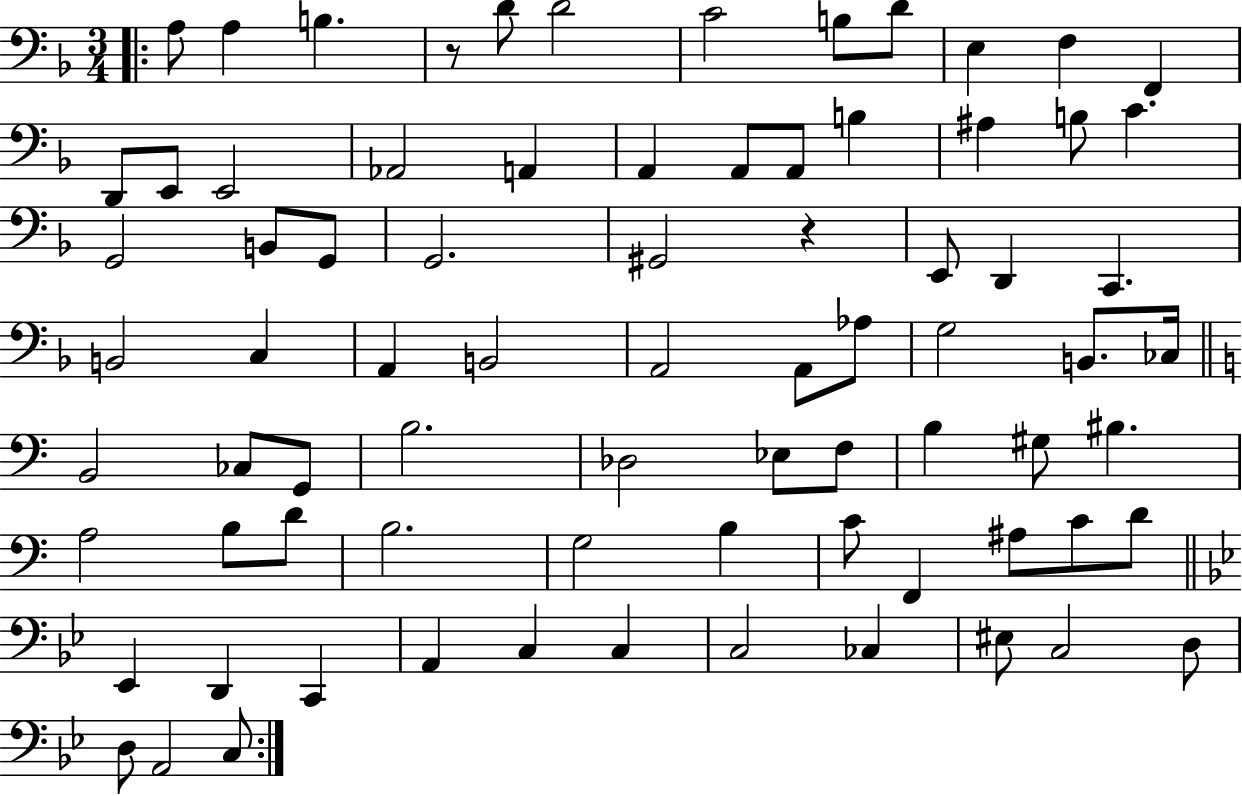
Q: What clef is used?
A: bass